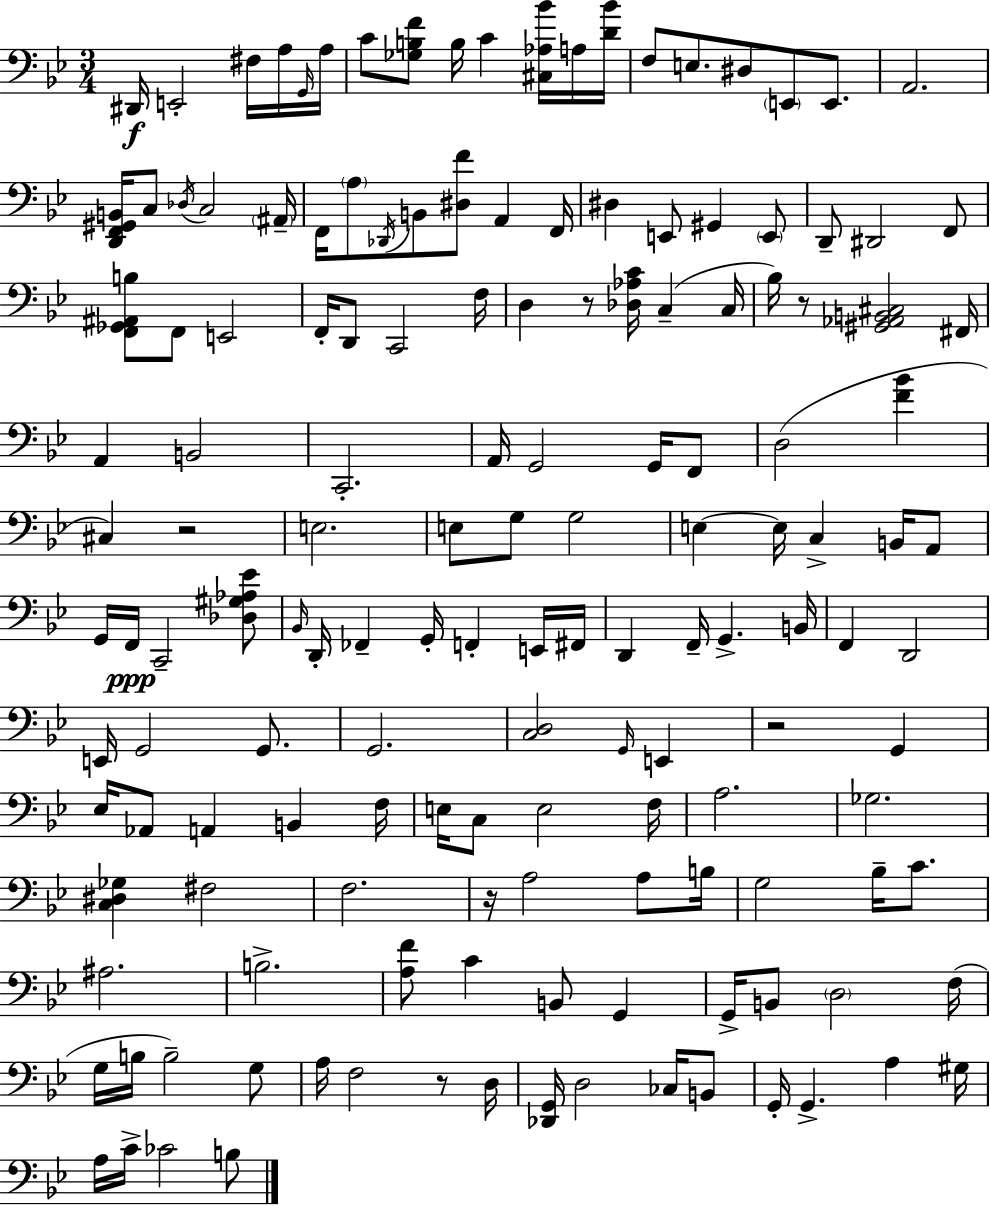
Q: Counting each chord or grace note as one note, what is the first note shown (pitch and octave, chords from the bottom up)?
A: D#2